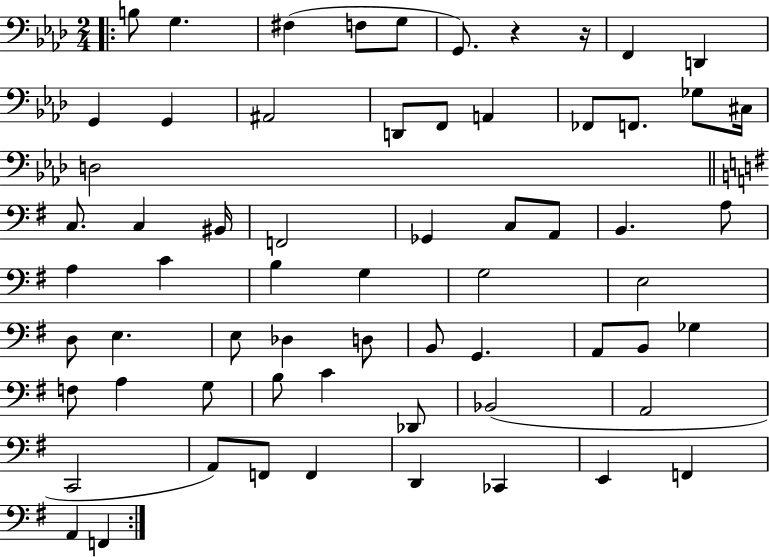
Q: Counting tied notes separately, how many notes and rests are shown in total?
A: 64